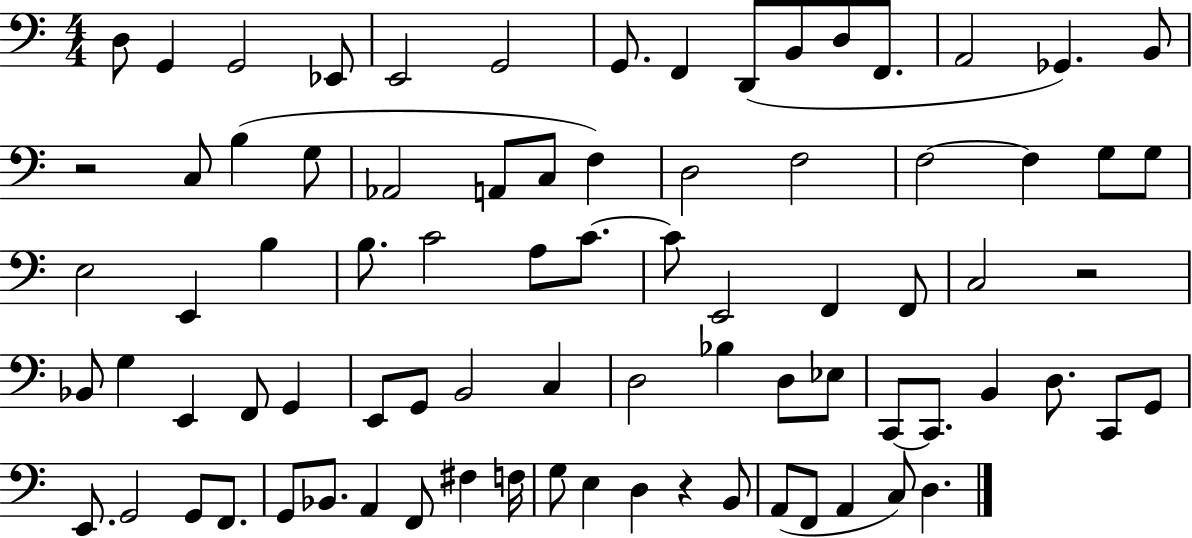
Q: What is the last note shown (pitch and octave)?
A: D3